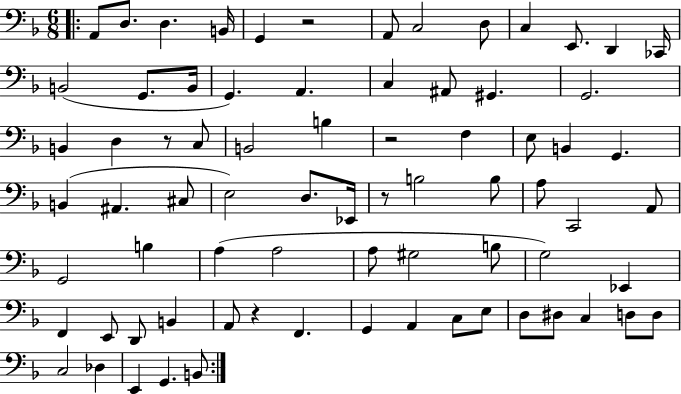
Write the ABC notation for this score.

X:1
T:
M:6/8
L:1/8
K:F clef=bass
|: A,, D,3/2 D,3 =B,,/2 | G,,2 z4 | A,, C,4 D, | C,2 E,,3/2 D,,2 _C,,/2 |
(=B,,4 G,,3/2 =B,,/2 | G,,3) A,,3 | C,2 ^A,, ^G,,3 | G,,6 |
=B,,2 D,2 z C, | =B,,4 =B,2 | z4 F,2 | E, =B,,2 G,,3 |
(=B,,2 ^A,,3 ^C, | E,4) D,3/2 _E,,/2 | z =B,4 =B, | A, C,,4 A,, |
G,,4 =B,2 | (A,2 A,4 | A, ^G,4 =B, | G,4) _E,,2 |
F,,2 E,, D,, =B,,2 | A,, z2 F,,3 | G,,2 A,,2 C, E, | D, ^D, C,2 =D, =D, |
C,4 _D,2 | E,,2 G,,3 =B,, :|